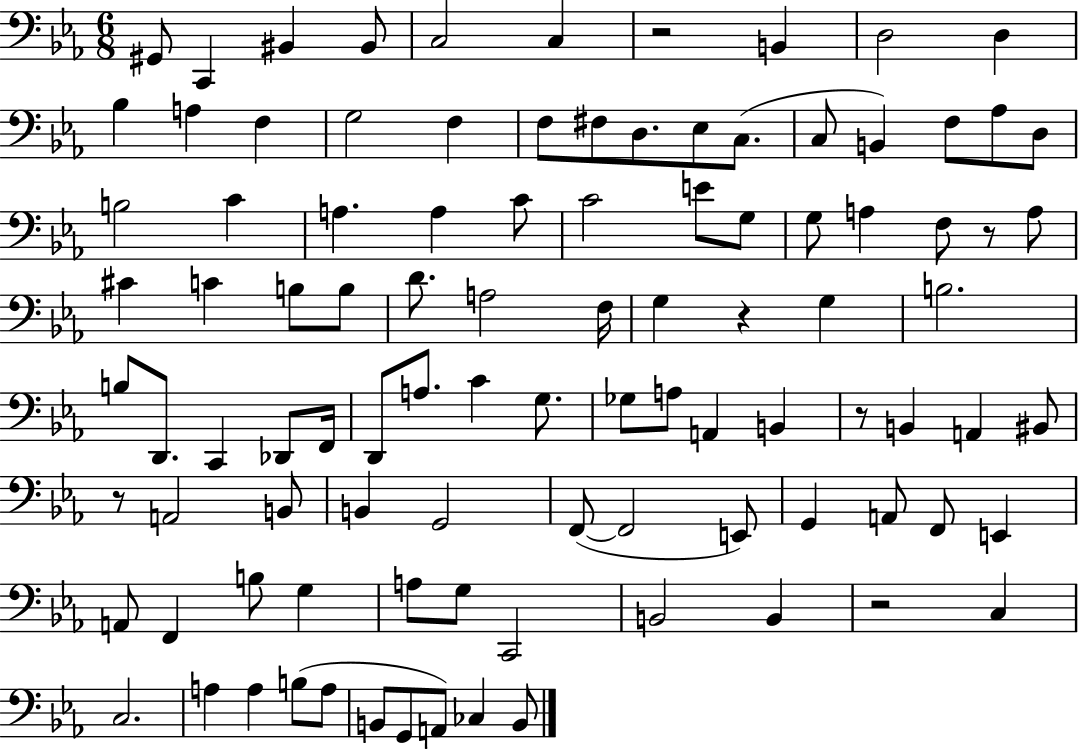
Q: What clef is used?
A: bass